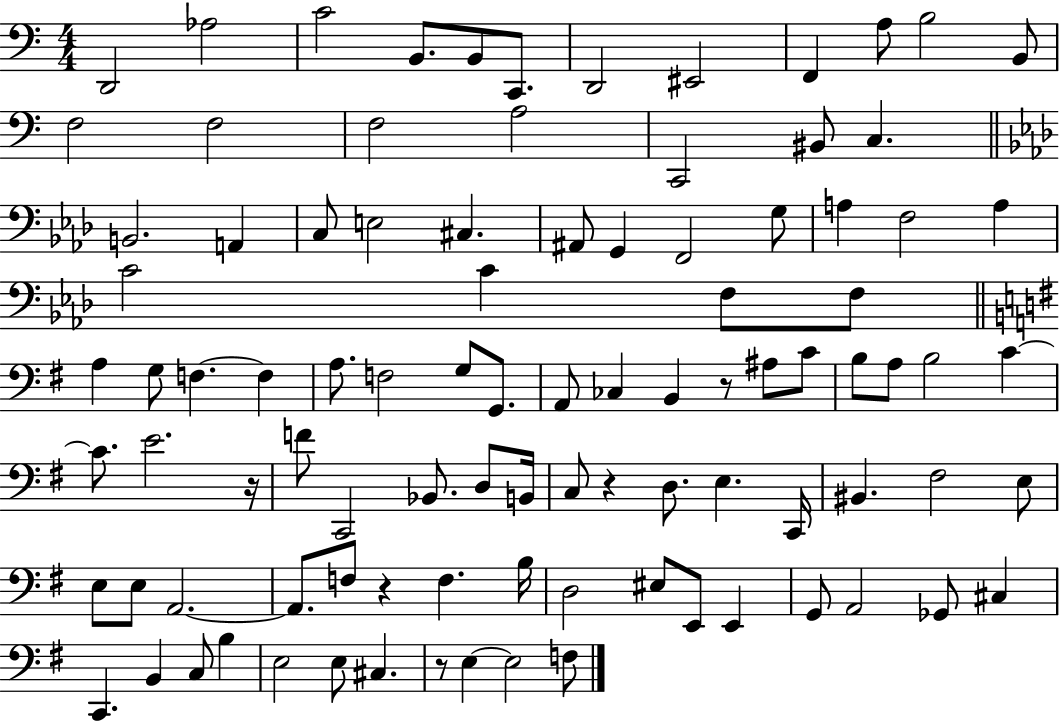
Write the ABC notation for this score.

X:1
T:
M:4/4
L:1/8
K:C clef=bass
D,,4 _A,4 | C4 B,,3/2 B,, C,,3/2 | D,,4 ^E,,4 | F,,2 A, B,4 B,, |
F,4 F,4 | F,4 A,4 | C,,4 ^B,, C,3 ||
K:Ab clef=bass
=B,,6 =A,,2 | C, =E,4 ^C,3 | ^A,, G,,2 F,,4 G, | =A,2 F,4 =A,2 |
C4 C2 F, F, ||
K:Em clef=bass
A,2 G, =F,3- =F,2 | A,3/2 =F,4 G, G,,3/2 | A,, _C,2 B,,2 z ^A, =C | B, A, B,4 C2- |
C3/2 E6 z/2 | =F C,,4 _B,,3/2 D, =B,,/2 | C, z2 D,3/2 E,3 C,,/2 | ^B,,3 F,4 E, |
E, E, A,,6- | A,,3/2 =F, z2 =F,3 B,/2 | D,4 ^E, =E,, =E,,2 | G,, A,,4 _G,, ^C,2 |
C,,3 B,,2 C, B,2 | E,4 E, ^C,3 | z E,2- E,4 =F, |]